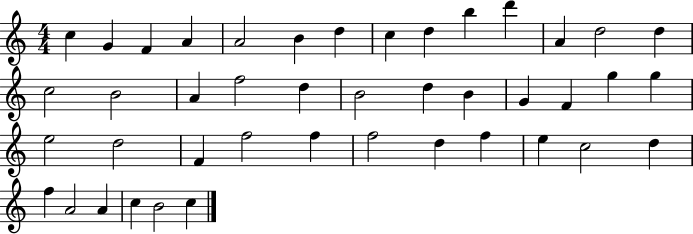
C5/q G4/q F4/q A4/q A4/h B4/q D5/q C5/q D5/q B5/q D6/q A4/q D5/h D5/q C5/h B4/h A4/q F5/h D5/q B4/h D5/q B4/q G4/q F4/q G5/q G5/q E5/h D5/h F4/q F5/h F5/q F5/h D5/q F5/q E5/q C5/h D5/q F5/q A4/h A4/q C5/q B4/h C5/q